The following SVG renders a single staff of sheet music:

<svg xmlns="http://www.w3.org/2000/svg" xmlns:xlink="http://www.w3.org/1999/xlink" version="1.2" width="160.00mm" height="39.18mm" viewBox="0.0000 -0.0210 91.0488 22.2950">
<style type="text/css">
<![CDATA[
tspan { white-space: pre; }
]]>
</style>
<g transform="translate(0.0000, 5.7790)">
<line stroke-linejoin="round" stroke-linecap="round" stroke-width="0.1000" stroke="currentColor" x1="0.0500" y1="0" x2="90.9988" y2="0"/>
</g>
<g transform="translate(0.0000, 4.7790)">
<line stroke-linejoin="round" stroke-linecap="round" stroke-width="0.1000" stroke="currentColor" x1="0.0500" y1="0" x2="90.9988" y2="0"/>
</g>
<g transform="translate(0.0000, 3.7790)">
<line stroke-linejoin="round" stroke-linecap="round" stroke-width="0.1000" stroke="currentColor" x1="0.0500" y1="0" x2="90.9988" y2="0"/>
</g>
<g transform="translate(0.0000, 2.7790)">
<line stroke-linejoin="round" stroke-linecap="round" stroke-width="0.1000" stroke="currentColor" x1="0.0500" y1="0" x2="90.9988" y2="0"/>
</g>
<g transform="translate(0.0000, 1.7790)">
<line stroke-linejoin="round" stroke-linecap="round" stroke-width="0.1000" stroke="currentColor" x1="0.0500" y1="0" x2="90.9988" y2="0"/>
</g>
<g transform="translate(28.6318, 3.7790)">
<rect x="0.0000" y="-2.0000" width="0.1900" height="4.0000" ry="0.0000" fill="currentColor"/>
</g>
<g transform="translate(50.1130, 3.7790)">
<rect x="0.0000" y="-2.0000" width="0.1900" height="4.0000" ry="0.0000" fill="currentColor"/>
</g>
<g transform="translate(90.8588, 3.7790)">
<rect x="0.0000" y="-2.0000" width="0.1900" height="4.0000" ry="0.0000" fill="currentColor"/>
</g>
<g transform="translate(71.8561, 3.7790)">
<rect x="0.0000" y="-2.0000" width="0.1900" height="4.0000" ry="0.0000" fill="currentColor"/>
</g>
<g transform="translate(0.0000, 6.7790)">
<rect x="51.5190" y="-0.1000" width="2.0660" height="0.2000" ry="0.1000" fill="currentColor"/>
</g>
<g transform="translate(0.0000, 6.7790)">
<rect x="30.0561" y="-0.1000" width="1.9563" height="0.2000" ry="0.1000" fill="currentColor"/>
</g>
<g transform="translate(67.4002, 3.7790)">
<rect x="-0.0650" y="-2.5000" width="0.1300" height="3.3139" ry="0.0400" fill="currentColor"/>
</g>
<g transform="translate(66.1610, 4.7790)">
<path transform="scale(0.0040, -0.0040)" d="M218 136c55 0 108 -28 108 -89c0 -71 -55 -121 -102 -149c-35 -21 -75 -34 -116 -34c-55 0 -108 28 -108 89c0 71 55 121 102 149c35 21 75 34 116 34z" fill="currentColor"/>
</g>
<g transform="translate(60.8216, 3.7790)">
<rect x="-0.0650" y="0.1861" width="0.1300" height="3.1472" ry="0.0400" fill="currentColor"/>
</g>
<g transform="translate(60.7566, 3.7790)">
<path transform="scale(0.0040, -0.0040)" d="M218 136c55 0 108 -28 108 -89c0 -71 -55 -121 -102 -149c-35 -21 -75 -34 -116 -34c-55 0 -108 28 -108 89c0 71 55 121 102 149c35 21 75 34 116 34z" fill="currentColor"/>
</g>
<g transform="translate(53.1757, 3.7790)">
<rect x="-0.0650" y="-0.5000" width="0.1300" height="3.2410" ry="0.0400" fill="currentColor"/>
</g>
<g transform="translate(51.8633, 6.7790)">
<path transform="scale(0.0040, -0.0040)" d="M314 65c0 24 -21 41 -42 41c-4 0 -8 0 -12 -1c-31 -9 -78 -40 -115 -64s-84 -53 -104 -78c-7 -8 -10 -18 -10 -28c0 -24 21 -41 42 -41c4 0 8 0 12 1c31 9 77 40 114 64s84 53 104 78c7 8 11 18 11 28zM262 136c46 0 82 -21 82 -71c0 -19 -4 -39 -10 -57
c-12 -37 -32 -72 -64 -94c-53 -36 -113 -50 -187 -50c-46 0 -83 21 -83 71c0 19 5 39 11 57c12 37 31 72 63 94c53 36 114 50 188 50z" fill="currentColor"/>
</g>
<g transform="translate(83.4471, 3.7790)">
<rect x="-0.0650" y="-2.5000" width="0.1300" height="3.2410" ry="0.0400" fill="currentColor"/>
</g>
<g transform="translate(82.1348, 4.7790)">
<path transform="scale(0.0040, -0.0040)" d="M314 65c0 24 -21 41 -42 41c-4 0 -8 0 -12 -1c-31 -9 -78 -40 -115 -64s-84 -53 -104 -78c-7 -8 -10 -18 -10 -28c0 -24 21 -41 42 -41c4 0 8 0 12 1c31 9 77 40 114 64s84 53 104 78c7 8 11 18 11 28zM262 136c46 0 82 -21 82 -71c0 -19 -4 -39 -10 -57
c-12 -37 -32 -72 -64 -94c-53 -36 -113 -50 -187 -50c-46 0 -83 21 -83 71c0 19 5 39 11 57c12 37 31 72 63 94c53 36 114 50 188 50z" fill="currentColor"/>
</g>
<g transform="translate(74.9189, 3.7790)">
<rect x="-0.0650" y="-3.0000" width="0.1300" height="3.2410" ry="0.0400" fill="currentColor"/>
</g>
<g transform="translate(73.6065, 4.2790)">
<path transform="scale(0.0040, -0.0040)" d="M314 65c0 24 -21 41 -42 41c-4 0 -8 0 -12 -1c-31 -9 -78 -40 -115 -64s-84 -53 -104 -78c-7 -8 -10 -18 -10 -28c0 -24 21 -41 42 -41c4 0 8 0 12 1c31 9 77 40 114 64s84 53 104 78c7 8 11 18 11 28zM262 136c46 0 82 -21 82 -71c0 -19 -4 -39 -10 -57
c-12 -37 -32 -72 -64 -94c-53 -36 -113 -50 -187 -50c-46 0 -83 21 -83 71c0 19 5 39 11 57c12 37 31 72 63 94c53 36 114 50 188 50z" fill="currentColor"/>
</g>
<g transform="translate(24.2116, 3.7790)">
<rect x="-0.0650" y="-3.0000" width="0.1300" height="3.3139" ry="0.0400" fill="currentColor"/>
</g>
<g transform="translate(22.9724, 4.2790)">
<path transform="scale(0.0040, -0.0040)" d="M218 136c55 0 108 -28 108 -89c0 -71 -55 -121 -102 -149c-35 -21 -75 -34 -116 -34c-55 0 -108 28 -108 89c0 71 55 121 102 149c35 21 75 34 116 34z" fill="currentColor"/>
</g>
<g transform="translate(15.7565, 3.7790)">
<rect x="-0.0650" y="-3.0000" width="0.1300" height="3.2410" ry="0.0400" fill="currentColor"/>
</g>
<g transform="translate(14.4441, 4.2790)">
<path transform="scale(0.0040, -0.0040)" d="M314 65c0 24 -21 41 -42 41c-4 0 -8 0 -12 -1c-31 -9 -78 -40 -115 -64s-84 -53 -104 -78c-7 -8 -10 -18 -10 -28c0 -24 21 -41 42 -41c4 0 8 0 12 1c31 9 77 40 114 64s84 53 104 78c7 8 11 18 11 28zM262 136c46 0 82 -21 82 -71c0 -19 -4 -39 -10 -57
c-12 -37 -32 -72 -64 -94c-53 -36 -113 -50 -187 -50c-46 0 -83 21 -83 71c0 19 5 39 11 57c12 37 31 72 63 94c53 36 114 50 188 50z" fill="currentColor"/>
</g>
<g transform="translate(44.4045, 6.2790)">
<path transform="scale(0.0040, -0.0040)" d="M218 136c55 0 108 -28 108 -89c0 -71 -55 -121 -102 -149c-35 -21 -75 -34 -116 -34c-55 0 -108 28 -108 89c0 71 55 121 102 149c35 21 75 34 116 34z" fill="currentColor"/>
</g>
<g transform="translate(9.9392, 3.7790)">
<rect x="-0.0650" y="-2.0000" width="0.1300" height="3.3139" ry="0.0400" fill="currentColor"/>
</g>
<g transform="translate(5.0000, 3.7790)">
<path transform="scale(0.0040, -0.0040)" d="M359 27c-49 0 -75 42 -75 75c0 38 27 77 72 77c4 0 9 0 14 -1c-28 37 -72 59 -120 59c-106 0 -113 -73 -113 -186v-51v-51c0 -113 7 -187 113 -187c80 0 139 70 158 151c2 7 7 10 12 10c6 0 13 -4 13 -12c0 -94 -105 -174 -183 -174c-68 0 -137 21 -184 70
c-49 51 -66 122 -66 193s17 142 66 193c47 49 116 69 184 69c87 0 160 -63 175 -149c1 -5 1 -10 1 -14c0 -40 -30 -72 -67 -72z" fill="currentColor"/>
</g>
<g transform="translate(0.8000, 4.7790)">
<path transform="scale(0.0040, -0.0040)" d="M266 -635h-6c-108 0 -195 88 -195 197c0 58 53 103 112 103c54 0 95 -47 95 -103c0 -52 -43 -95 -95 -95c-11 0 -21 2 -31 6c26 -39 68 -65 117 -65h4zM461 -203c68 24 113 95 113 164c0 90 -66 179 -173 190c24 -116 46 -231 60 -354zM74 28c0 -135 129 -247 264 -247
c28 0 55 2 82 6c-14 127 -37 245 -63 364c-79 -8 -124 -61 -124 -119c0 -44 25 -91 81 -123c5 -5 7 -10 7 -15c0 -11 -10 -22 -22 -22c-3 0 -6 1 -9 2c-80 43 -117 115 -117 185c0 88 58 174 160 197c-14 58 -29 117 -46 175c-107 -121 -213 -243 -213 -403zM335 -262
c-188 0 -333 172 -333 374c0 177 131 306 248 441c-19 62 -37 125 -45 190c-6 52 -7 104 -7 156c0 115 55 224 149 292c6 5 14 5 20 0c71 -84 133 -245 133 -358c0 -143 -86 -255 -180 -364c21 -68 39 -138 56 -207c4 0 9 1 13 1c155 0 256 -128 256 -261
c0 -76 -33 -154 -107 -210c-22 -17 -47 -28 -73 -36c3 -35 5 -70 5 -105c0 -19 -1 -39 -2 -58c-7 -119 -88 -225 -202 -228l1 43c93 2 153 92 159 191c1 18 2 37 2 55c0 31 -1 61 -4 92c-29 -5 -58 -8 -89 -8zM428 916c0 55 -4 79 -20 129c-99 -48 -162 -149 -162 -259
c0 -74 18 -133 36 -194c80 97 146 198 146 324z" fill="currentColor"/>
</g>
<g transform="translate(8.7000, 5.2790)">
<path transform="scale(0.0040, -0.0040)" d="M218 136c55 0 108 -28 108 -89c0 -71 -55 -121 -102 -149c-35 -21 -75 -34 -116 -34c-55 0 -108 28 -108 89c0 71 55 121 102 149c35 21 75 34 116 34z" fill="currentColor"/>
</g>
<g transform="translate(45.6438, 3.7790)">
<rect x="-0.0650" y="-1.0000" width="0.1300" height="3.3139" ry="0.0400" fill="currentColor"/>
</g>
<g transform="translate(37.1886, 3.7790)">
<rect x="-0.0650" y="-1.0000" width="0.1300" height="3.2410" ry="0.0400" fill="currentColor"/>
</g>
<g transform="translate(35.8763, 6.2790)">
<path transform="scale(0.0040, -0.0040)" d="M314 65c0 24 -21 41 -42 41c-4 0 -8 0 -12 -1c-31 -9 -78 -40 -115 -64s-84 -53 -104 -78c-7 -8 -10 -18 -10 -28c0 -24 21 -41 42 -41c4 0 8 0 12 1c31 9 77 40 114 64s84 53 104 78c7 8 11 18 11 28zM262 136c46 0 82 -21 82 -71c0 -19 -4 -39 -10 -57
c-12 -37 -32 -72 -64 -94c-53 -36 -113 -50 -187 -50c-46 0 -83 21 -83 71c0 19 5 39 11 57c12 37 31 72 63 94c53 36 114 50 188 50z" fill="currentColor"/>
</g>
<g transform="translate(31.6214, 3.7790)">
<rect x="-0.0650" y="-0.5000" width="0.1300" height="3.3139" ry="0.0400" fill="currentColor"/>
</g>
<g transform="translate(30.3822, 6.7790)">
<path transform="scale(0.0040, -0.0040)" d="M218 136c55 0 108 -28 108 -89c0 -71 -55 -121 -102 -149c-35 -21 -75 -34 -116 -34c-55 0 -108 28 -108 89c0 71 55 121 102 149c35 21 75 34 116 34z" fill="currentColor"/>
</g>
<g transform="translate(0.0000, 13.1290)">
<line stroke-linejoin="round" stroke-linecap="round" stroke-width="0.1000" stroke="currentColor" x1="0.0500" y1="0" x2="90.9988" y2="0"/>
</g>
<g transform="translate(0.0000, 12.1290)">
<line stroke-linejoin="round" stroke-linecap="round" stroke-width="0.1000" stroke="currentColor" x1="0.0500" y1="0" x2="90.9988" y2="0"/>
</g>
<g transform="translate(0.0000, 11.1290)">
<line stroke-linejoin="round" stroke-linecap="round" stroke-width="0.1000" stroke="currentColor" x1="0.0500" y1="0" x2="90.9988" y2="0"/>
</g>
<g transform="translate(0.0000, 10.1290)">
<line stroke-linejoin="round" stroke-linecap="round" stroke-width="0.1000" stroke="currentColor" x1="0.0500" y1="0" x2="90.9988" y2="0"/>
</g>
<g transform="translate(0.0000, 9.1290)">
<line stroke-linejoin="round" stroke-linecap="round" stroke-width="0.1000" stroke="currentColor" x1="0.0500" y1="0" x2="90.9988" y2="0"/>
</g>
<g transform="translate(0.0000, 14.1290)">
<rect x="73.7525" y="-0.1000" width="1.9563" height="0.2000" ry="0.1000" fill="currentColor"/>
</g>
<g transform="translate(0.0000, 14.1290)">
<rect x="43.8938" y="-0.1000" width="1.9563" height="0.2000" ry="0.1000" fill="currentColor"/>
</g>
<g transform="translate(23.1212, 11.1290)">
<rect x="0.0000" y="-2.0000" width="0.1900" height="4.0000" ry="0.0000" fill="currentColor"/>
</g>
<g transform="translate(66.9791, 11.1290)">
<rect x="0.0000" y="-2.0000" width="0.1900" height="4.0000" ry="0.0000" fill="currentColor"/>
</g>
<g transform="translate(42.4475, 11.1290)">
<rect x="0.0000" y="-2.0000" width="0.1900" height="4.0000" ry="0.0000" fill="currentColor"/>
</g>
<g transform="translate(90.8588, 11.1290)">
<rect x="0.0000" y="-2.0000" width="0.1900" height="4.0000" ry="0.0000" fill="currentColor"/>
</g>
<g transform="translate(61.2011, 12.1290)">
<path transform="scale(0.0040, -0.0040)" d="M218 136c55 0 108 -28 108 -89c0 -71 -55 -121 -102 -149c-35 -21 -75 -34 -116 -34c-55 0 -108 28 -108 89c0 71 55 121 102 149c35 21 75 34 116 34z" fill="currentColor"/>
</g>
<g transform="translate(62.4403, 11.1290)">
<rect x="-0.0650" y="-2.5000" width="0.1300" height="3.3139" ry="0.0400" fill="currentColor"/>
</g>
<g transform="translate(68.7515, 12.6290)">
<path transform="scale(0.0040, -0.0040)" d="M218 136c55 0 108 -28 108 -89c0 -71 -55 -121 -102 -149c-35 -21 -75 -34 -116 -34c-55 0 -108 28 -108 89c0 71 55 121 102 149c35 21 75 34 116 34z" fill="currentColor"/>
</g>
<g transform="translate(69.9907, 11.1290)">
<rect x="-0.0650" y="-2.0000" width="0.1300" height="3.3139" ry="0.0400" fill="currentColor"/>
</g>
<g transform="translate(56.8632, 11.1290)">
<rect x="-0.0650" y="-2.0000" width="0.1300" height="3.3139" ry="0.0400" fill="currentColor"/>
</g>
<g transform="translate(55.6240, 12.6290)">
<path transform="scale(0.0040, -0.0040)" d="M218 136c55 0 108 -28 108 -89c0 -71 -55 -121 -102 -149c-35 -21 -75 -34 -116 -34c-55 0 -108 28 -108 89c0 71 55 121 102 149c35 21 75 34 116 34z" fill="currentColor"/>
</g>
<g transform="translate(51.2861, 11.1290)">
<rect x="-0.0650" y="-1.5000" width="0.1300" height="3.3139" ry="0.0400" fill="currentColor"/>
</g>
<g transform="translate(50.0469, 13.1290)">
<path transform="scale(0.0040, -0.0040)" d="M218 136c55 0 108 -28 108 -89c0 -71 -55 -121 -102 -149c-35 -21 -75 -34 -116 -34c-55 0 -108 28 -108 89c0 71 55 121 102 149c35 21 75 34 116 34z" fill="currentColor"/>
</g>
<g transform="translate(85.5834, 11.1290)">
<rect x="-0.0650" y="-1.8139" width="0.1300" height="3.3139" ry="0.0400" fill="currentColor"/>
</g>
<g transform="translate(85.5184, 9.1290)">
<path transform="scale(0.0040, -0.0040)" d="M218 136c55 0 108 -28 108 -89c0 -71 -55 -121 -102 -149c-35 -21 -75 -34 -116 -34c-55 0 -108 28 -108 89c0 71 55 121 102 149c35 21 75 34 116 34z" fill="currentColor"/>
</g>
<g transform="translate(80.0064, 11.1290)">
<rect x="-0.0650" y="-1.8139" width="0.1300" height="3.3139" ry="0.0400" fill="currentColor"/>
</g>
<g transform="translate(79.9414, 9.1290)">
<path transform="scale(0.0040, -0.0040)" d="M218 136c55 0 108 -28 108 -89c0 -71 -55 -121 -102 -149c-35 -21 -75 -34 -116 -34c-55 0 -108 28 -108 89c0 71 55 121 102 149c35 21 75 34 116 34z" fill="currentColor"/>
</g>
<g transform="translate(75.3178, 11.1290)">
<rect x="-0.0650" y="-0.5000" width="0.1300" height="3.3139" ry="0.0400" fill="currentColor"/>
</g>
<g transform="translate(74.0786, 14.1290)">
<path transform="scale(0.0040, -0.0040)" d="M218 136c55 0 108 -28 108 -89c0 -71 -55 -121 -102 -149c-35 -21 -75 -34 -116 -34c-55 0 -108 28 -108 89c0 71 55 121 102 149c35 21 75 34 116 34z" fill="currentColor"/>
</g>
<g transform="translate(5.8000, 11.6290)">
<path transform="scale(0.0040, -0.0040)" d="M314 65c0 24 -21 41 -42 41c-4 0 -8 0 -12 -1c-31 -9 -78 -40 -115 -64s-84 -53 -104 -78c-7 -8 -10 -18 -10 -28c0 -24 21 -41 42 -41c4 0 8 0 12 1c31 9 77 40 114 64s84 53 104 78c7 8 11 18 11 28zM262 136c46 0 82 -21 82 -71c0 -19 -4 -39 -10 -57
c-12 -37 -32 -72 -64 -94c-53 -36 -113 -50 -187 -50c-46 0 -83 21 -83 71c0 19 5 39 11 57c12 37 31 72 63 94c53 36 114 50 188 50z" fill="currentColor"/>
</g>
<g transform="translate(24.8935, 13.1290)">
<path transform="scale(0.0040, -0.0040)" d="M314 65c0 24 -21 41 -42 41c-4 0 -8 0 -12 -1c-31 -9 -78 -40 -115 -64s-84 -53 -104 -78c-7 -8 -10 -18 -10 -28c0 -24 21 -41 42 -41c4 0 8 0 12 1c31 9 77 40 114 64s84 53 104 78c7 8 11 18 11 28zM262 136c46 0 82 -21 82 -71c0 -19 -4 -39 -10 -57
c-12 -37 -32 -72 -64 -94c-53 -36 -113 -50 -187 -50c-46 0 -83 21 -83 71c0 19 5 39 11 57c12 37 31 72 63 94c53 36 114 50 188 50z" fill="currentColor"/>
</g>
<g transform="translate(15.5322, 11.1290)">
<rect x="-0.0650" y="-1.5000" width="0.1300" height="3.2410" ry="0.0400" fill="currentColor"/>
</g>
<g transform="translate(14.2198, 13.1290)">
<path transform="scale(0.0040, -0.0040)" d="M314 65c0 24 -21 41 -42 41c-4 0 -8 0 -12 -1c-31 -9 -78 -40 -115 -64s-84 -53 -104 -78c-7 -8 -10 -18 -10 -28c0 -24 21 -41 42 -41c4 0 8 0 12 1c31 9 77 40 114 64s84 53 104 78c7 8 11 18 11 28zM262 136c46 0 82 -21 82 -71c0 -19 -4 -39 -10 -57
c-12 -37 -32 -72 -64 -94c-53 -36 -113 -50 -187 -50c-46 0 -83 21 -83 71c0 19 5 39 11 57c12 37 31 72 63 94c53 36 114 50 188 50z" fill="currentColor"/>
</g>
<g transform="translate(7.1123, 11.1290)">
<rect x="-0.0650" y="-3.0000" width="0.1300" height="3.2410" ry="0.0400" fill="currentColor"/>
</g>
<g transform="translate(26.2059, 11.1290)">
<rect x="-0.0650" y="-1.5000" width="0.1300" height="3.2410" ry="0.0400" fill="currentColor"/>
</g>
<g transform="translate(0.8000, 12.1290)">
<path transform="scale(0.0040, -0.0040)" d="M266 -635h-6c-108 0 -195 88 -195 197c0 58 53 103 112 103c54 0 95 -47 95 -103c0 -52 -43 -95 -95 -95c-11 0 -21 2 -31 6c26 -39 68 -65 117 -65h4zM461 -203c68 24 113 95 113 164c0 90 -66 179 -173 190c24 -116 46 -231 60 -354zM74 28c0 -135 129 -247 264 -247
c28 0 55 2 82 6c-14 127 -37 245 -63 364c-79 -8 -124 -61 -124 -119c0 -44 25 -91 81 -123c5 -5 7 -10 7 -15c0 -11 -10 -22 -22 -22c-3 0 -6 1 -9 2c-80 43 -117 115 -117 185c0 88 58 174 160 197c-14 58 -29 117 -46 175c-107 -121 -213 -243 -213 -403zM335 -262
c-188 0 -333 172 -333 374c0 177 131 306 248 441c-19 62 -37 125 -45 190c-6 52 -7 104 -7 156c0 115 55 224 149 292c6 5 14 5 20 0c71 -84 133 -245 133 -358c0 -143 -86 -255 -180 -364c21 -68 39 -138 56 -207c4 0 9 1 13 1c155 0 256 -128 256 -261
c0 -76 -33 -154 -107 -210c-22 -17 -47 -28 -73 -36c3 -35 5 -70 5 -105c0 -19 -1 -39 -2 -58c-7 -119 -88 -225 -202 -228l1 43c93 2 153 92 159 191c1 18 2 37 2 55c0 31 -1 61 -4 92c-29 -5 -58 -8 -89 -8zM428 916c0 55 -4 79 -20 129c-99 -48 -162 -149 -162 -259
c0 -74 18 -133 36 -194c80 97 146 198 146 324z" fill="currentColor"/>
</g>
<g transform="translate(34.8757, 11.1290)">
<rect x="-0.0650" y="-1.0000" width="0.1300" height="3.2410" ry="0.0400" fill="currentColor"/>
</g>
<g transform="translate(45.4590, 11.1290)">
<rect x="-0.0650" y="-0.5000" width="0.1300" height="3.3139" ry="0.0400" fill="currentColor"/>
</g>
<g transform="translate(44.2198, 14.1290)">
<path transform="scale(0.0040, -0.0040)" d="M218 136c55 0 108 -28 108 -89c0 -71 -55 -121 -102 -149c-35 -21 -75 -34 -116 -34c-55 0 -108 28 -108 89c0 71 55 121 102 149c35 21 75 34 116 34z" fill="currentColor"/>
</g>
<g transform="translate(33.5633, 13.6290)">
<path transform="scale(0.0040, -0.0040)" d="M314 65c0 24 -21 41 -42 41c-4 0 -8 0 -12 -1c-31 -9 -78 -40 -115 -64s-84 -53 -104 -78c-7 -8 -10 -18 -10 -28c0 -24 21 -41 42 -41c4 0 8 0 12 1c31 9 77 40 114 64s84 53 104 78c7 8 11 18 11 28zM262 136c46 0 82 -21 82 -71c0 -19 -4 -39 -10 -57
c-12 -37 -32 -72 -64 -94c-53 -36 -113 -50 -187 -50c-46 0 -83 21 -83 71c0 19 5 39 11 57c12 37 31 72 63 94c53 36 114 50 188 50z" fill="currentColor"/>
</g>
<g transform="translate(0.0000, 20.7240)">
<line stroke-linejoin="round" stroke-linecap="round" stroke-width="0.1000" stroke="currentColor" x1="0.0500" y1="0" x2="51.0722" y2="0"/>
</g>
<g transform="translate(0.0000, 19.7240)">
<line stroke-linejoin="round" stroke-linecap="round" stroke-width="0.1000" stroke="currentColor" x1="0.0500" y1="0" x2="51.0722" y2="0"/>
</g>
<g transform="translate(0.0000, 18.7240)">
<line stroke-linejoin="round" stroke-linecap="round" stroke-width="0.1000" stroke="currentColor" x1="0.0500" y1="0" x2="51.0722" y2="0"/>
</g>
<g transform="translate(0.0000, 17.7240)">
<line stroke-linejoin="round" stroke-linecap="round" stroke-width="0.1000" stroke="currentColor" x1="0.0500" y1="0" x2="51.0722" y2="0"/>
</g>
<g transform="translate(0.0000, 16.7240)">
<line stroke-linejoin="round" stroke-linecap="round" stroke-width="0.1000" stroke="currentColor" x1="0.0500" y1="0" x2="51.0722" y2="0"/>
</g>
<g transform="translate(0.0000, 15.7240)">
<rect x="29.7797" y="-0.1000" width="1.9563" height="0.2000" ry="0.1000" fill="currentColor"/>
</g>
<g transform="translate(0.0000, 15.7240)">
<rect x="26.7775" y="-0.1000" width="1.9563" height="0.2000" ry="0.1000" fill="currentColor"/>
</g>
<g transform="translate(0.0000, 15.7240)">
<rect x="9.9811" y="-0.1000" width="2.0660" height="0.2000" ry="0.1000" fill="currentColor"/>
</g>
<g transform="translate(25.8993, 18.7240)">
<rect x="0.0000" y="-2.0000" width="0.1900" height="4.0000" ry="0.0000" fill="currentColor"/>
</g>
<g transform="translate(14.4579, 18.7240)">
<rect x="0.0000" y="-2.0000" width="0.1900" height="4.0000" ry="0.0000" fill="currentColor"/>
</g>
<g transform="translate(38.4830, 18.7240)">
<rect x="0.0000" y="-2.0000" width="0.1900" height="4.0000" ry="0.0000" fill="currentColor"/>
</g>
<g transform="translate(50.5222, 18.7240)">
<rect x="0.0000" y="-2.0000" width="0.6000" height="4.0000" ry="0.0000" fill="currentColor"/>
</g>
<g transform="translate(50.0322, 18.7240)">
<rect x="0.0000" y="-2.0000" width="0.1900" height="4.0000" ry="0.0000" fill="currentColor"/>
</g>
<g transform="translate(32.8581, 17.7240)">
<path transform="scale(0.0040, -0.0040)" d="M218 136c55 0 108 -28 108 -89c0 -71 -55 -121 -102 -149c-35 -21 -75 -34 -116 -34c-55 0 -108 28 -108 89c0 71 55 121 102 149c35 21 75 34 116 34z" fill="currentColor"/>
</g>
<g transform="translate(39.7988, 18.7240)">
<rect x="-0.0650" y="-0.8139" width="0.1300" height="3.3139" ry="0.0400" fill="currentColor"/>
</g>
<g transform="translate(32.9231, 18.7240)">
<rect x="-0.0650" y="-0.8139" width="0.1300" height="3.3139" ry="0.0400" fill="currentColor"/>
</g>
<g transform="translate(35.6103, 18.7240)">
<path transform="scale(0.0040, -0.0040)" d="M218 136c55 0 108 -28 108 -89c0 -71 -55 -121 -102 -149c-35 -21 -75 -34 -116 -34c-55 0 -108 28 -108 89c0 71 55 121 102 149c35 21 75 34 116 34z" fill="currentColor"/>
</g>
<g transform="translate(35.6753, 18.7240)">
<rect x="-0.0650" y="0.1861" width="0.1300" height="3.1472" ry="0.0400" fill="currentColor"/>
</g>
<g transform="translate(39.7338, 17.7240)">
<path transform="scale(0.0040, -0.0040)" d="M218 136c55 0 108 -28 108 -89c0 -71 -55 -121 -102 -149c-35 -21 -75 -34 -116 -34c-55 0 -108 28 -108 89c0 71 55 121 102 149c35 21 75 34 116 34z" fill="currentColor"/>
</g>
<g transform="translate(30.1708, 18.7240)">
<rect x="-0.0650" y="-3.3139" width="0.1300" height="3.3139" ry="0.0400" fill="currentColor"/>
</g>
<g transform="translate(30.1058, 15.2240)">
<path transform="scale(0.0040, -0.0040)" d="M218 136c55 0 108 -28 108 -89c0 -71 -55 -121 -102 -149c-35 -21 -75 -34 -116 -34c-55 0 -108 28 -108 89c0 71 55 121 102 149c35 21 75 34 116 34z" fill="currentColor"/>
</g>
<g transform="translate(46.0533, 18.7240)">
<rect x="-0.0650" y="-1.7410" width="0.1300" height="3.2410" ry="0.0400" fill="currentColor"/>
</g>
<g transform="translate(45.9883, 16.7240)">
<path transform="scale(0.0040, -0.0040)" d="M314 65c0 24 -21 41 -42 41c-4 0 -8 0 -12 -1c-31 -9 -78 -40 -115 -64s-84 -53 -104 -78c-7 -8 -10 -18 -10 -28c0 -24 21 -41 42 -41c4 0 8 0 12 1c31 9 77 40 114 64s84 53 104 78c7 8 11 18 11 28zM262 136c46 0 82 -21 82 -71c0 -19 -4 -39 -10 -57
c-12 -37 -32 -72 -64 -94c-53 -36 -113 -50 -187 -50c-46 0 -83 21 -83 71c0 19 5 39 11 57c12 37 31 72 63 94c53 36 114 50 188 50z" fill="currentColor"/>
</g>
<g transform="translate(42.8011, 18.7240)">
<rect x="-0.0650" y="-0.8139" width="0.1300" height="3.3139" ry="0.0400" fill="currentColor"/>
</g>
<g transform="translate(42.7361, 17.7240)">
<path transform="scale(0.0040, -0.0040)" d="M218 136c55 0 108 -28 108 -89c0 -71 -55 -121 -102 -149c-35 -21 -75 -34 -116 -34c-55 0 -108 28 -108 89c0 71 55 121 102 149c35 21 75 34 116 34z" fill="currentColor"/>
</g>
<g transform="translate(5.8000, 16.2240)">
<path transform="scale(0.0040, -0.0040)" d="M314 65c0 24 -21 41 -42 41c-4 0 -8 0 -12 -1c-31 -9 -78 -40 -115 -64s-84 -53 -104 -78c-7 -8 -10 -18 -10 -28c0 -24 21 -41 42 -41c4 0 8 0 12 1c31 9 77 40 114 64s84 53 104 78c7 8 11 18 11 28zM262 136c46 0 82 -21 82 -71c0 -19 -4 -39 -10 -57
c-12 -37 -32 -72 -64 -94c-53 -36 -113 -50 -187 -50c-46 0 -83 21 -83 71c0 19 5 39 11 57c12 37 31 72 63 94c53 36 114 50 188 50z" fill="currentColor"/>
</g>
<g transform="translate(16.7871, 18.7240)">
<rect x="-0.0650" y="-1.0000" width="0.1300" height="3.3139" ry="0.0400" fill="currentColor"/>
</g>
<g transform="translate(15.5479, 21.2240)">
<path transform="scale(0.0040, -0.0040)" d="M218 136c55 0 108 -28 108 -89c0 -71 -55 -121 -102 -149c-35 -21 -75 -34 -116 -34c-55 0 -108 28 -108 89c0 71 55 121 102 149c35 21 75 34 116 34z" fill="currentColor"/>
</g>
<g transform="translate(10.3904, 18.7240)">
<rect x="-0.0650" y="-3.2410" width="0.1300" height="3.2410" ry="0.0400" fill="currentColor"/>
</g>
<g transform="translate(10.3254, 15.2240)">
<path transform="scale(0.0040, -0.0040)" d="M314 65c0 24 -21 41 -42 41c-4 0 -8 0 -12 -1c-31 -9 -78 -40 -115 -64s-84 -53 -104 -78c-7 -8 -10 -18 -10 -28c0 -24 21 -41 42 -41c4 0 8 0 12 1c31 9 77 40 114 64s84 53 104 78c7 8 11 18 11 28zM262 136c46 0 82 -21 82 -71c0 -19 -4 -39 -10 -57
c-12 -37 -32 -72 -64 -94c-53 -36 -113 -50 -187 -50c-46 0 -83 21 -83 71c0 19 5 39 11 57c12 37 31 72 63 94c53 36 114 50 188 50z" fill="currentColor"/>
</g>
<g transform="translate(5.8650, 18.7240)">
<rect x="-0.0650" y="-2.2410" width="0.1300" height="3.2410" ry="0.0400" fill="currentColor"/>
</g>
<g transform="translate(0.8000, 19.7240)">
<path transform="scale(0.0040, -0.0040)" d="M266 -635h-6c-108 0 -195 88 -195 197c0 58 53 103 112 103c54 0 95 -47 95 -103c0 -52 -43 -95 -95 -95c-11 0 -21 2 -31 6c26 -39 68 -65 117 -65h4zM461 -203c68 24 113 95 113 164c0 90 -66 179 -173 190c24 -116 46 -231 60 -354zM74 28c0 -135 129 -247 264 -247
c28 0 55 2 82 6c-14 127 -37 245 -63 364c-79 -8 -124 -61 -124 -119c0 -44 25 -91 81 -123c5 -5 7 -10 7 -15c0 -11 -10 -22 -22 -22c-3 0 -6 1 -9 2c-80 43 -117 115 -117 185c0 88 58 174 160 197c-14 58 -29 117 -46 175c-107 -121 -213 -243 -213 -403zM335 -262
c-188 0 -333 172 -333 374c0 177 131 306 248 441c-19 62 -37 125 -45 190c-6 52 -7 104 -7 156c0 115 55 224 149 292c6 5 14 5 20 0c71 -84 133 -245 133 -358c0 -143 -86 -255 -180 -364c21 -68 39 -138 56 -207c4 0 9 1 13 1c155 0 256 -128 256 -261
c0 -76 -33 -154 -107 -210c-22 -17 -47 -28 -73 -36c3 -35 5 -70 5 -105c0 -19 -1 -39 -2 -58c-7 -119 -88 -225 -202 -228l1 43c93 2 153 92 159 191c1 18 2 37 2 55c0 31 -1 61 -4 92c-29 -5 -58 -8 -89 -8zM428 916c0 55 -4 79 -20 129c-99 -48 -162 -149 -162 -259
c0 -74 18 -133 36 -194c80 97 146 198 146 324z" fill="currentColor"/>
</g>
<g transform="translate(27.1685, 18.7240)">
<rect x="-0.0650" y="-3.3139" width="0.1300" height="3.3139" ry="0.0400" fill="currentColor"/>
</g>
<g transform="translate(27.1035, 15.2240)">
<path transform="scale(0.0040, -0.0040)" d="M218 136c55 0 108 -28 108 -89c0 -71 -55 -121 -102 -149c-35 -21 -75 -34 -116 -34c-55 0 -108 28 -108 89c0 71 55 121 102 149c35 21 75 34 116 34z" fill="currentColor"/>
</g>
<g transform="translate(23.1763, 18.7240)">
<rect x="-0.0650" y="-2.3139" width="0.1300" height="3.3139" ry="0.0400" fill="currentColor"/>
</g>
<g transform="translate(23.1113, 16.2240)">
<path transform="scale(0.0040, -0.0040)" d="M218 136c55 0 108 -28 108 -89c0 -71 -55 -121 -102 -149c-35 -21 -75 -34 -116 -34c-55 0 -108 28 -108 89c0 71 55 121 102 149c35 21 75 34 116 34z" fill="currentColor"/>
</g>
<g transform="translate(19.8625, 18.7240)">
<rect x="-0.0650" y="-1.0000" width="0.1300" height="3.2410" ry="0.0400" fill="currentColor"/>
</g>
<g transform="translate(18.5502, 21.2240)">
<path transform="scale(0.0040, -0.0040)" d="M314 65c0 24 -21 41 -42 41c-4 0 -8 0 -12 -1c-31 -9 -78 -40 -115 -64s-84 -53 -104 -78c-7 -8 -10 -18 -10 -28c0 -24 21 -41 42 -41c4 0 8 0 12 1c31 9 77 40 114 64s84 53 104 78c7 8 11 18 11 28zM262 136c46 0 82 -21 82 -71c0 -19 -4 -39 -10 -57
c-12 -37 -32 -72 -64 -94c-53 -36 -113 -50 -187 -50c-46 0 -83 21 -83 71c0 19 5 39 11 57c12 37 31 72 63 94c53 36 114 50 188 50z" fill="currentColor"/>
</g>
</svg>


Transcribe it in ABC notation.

X:1
T:
M:C
L:1/8
K:C
F2 A4 A2 | C2 D4 D2 | C4 B2 G2 | A4 G4 |
A4 E4 | E4 D4 | C2 E2 F2 G2 | F2 C2 f2 f2 |
g4 b4 | D2 D4 g2 | b2 b2 d2 B2 | d2 d2 f4 |]